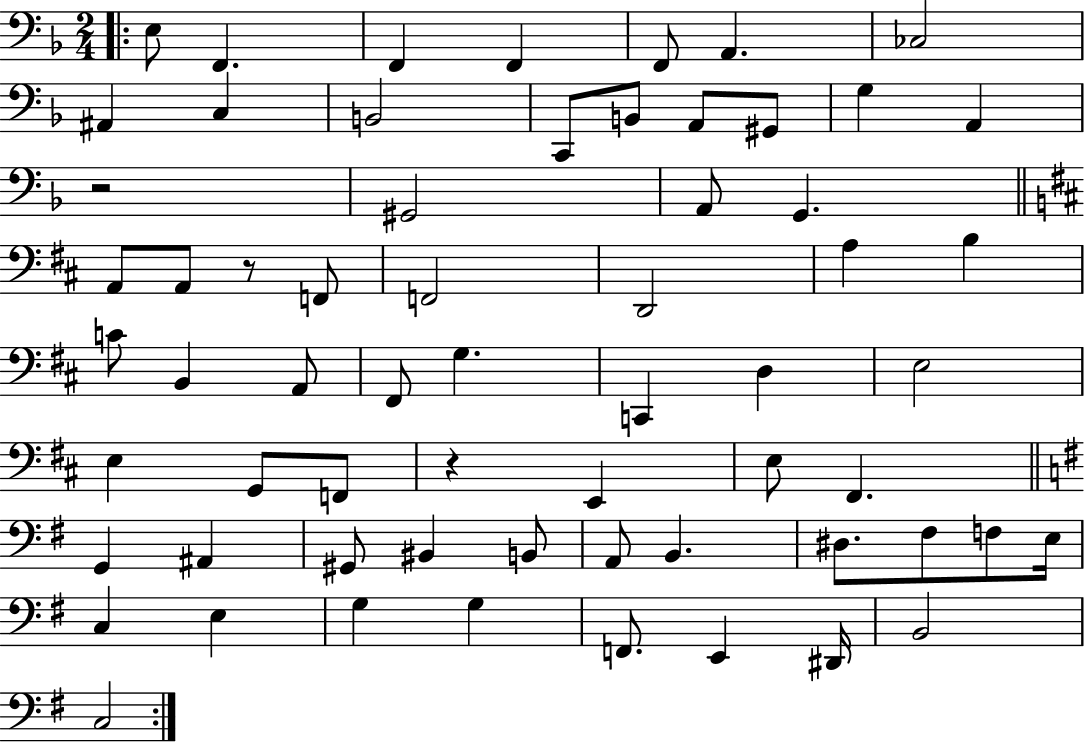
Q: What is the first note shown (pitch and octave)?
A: E3